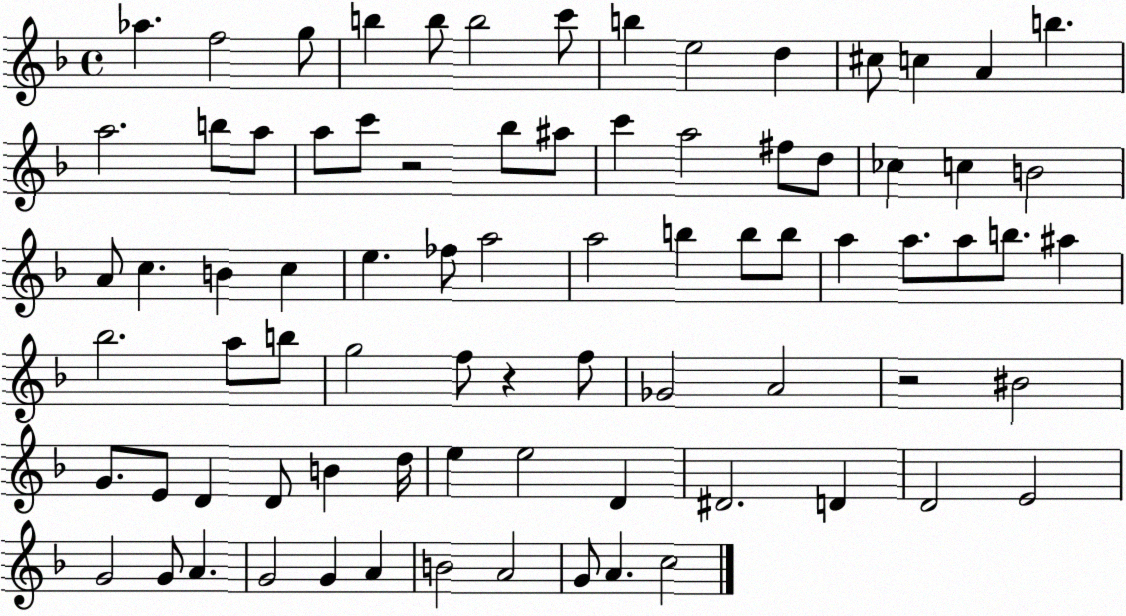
X:1
T:
M:C
L:1/8
K:F
_a3 f4 g | =b2 =b =b4 c' | =b2 e4 d2 | ^c =c2 A2 =b3 |
a6 =b a | a c' z4 b ^a | c'2 a4 ^f d | _c2 =c2 =B4 |
A c3 =B2 c2 | e3 _f a4 | a4 =b2 =b =b | a2 a3/2 a =b3/2 ^a2 |
b6 a =b | g4 f z2 f | _G4 A4 | z4 ^B4 |
G3/2 E D2 D =B2 d/2 | e2 e4 D2 | ^D6 =D2 | D4 E4 |
G4 G A3 | G4 G2 A2 | =B4 A4 | G A3 c4 |]